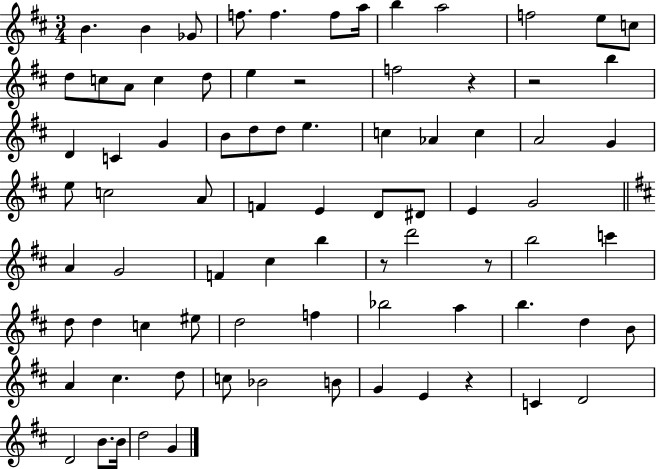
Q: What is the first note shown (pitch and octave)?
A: B4